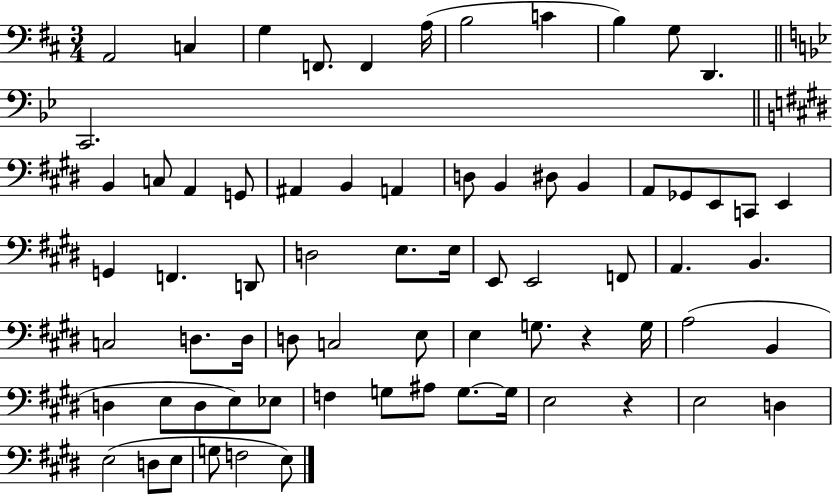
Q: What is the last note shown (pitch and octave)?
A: E3